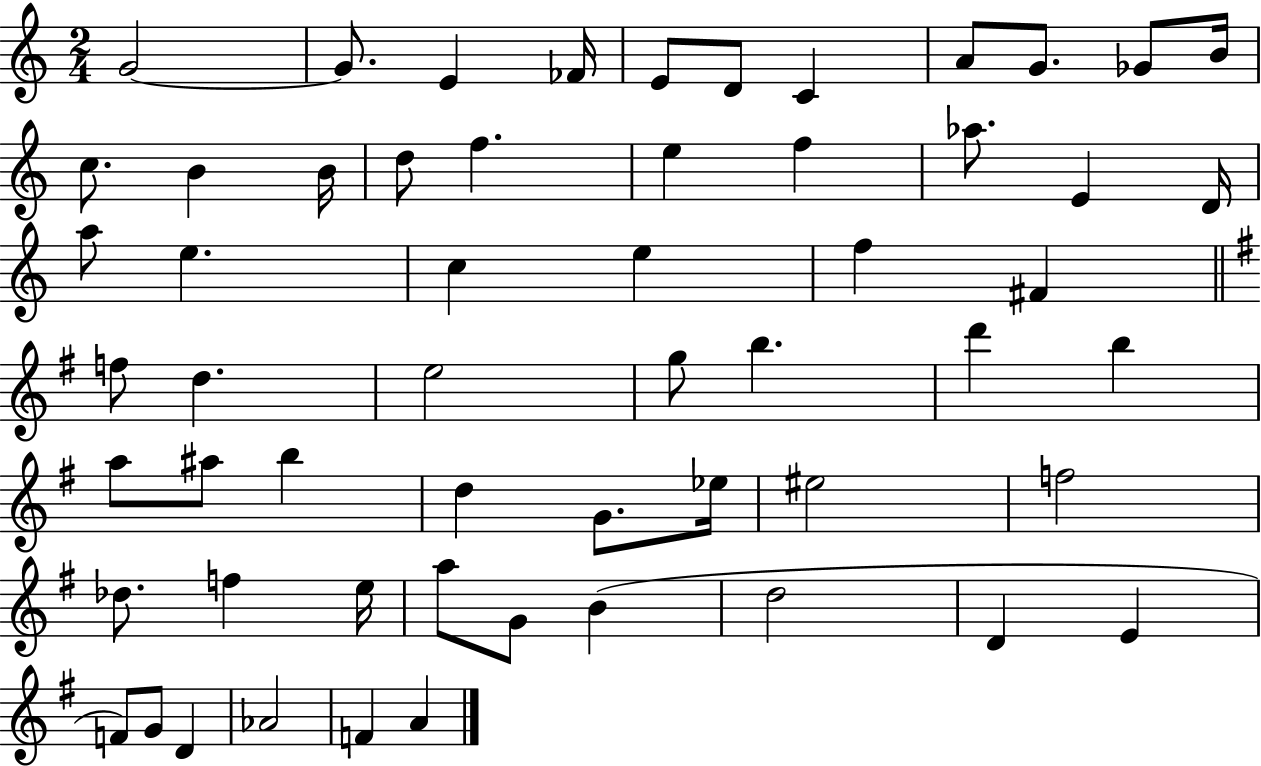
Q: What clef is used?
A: treble